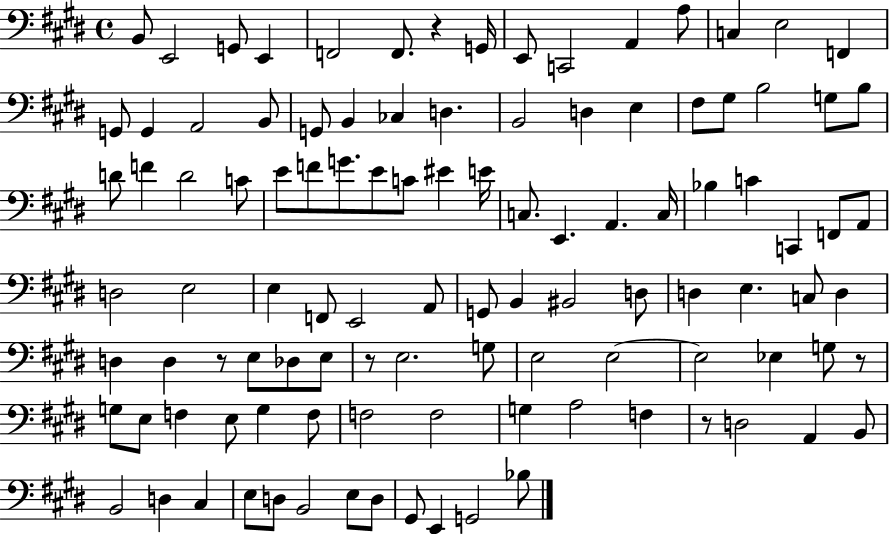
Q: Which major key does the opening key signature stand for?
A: E major